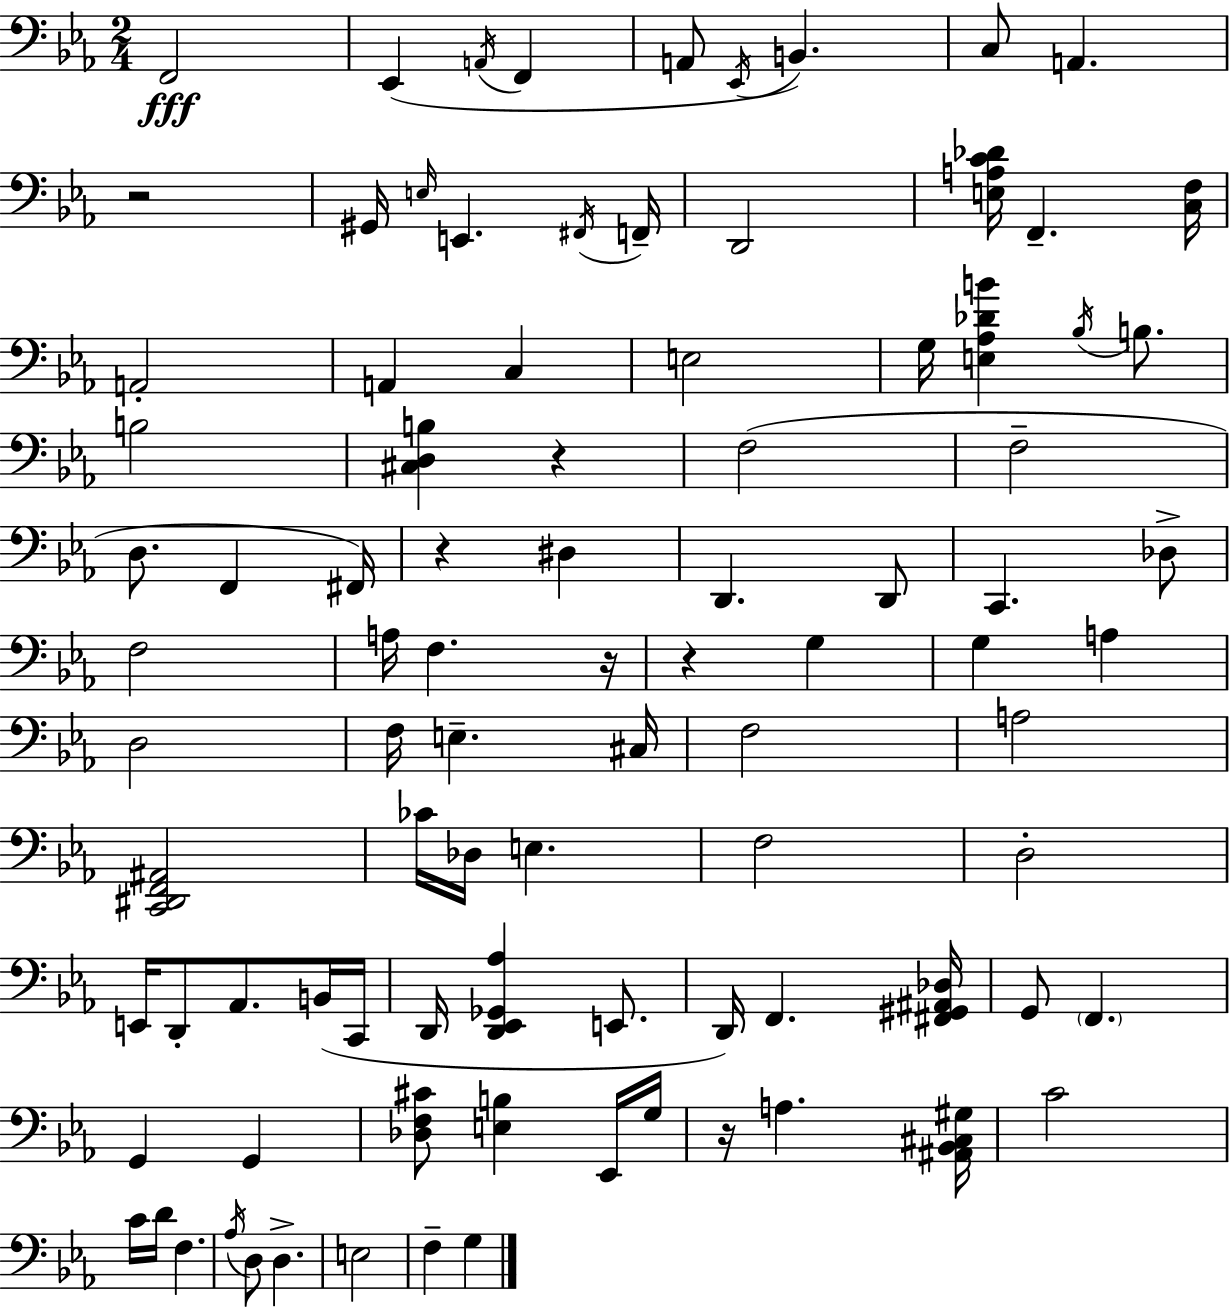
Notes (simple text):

F2/h Eb2/q {A2/s} F2/q A2/e {Eb2/s} B2/q. C3/e A2/q. R/h G#2/s {E3/s} E2/q. {F#2/s} F2/s D2/h [E3,A3,C4,Db4]/s F2/q. [C3,F3]/s A2/h A2/q C3/q E3/h G3/s [E3,Ab3,Db4,B4]/q {Bb3/s} B3/e. B3/h [C#3,D3,B3]/q R/q F3/h F3/h D3/e. F2/q F#2/s R/q D#3/q D2/q. D2/e C2/q. Db3/e F3/h A3/s F3/q. R/s R/q G3/q G3/q A3/q D3/h F3/s E3/q. C#3/s F3/h A3/h [C2,D#2,F2,A#2]/h Cb4/s Db3/s E3/q. F3/h D3/h E2/s D2/e Ab2/e. B2/s C2/s D2/s [D2,Eb2,Gb2,Ab3]/q E2/e. D2/s F2/q. [F#2,G#2,A#2,Db3]/s G2/e F2/q. G2/q G2/q [Db3,F3,C#4]/e [E3,B3]/q Eb2/s G3/s R/s A3/q. [A#2,Bb2,C#3,G#3]/s C4/h C4/s D4/s F3/q. {Ab3/s} D3/e D3/q. E3/h F3/q G3/q